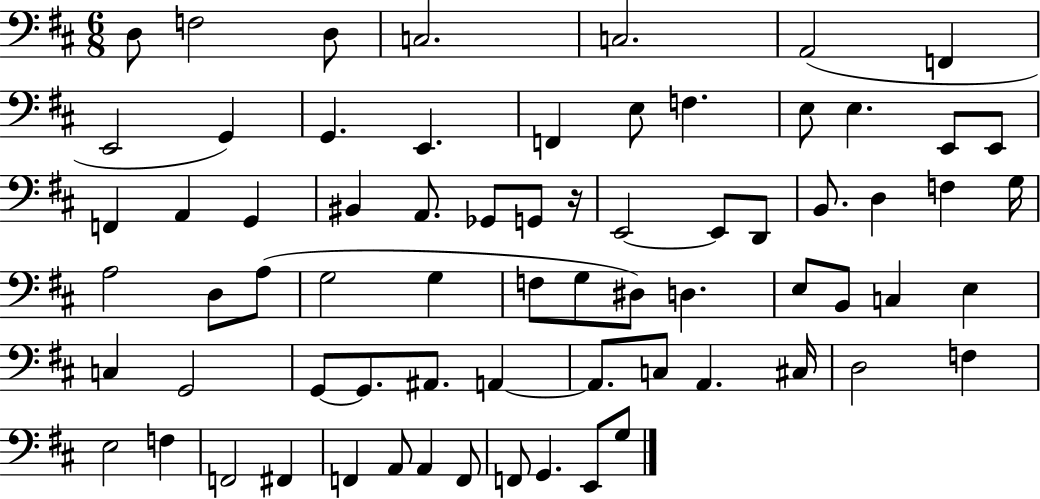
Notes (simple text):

D3/e F3/h D3/e C3/h. C3/h. A2/h F2/q E2/h G2/q G2/q. E2/q. F2/q E3/e F3/q. E3/e E3/q. E2/e E2/e F2/q A2/q G2/q B#2/q A2/e. Gb2/e G2/e R/s E2/h E2/e D2/e B2/e. D3/q F3/q G3/s A3/h D3/e A3/e G3/h G3/q F3/e G3/e D#3/e D3/q. E3/e B2/e C3/q E3/q C3/q G2/h G2/e G2/e. A#2/e. A2/q A2/e. C3/e A2/q. C#3/s D3/h F3/q E3/h F3/q F2/h F#2/q F2/q A2/e A2/q F2/e F2/e G2/q. E2/e G3/e